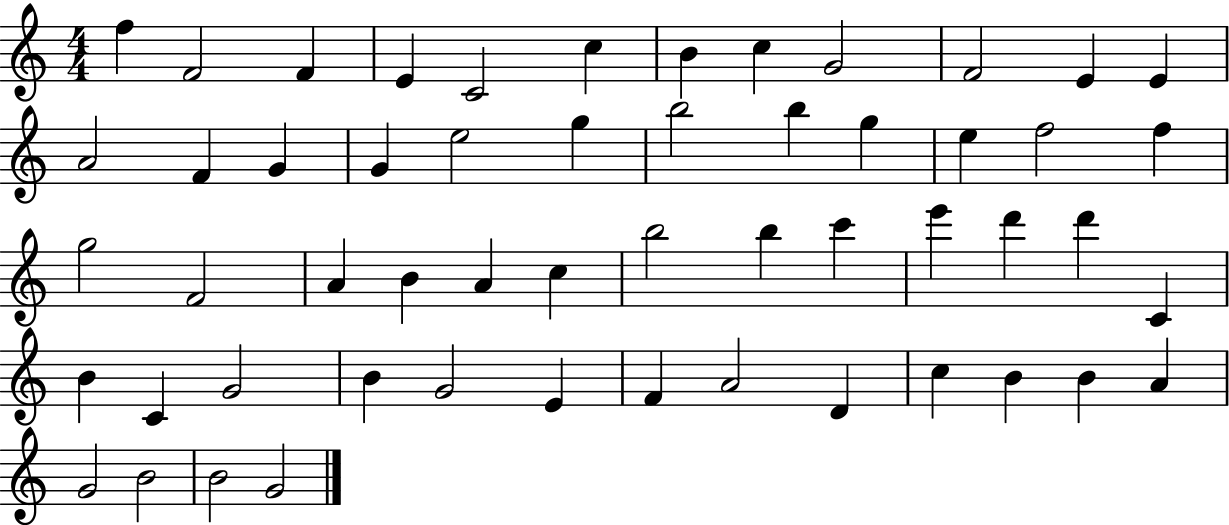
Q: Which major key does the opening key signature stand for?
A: C major